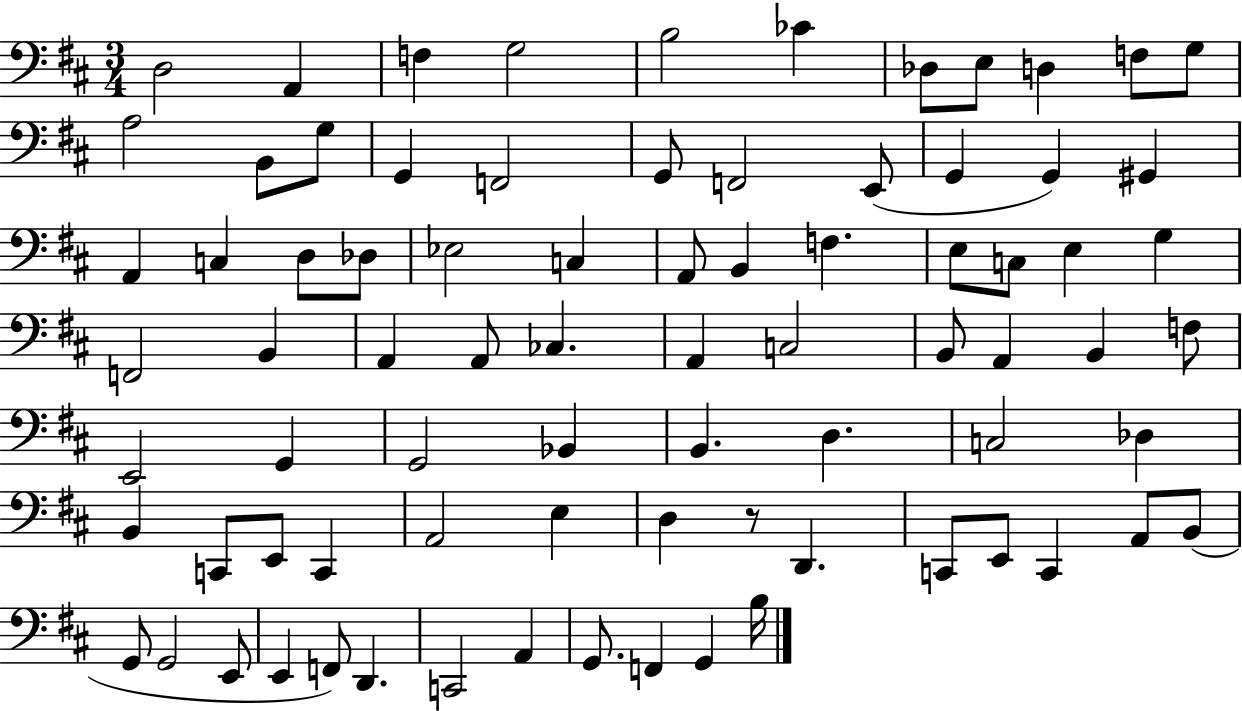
{
  \clef bass
  \numericTimeSignature
  \time 3/4
  \key d \major
  d2 a,4 | f4 g2 | b2 ces'4 | des8 e8 d4 f8 g8 | \break a2 b,8 g8 | g,4 f,2 | g,8 f,2 e,8( | g,4 g,4) gis,4 | \break a,4 c4 d8 des8 | ees2 c4 | a,8 b,4 f4. | e8 c8 e4 g4 | \break f,2 b,4 | a,4 a,8 ces4. | a,4 c2 | b,8 a,4 b,4 f8 | \break e,2 g,4 | g,2 bes,4 | b,4. d4. | c2 des4 | \break b,4 c,8 e,8 c,4 | a,2 e4 | d4 r8 d,4. | c,8 e,8 c,4 a,8 b,8( | \break g,8 g,2 e,8 | e,4 f,8) d,4. | c,2 a,4 | g,8. f,4 g,4 b16 | \break \bar "|."
}